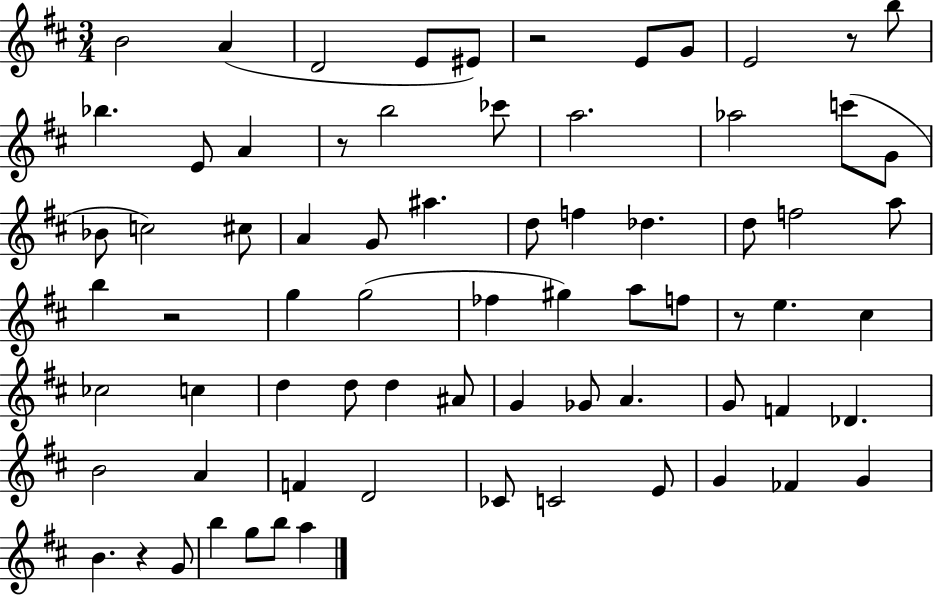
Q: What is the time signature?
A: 3/4